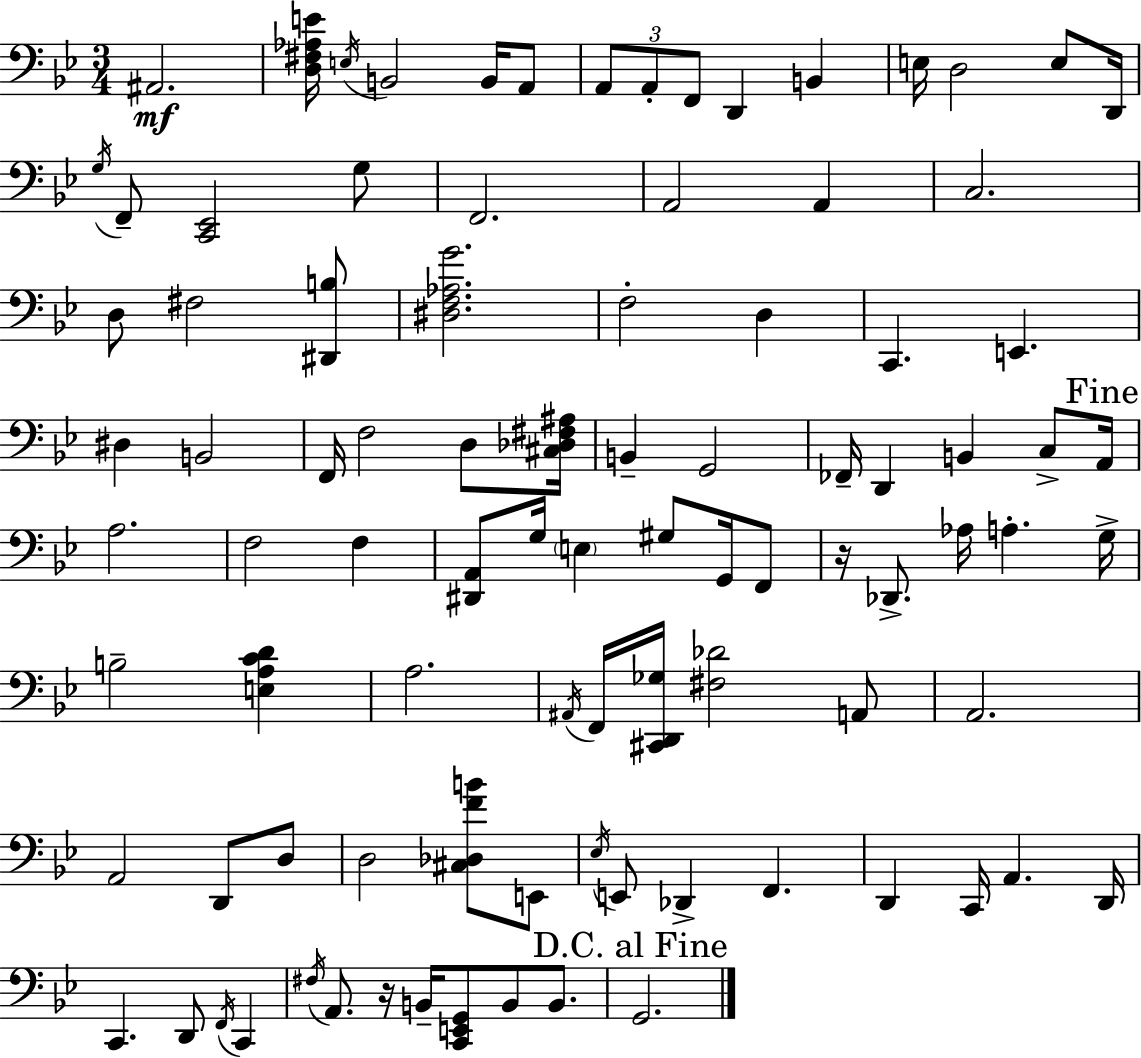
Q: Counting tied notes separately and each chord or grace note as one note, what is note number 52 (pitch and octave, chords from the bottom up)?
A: G2